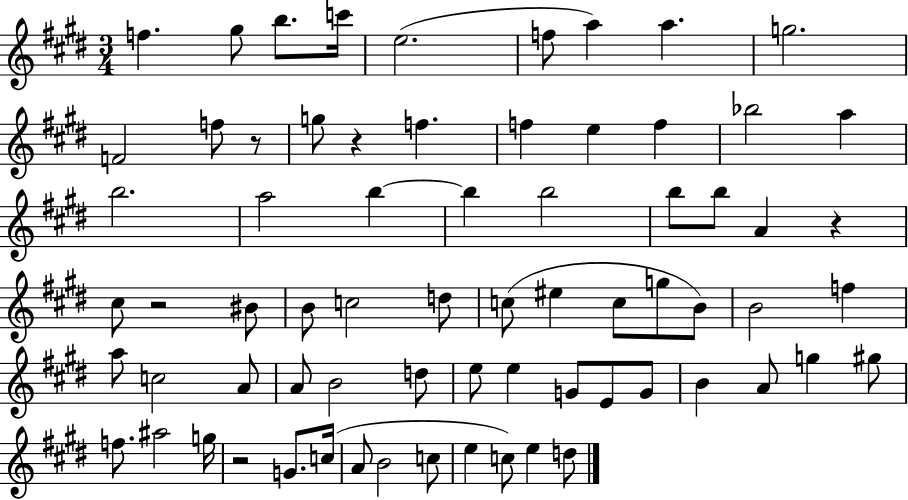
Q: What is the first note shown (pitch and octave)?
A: F5